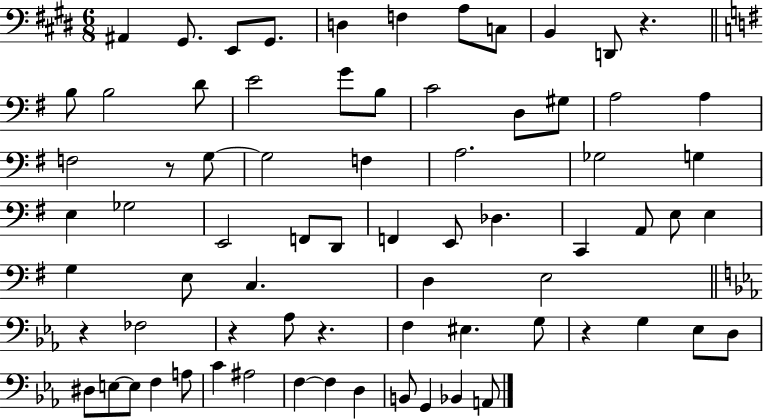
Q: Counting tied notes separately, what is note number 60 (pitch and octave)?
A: A#3